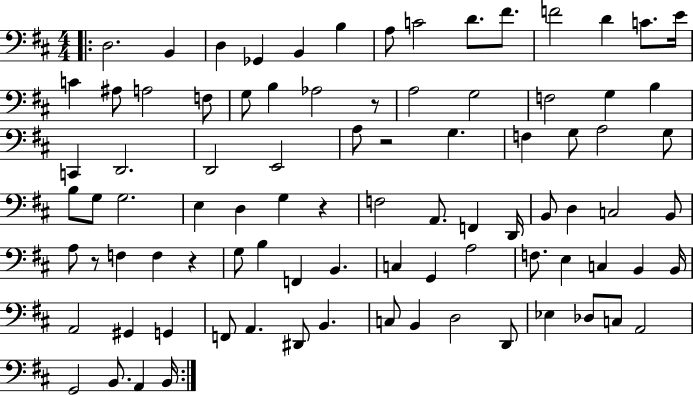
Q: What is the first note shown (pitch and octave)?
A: D3